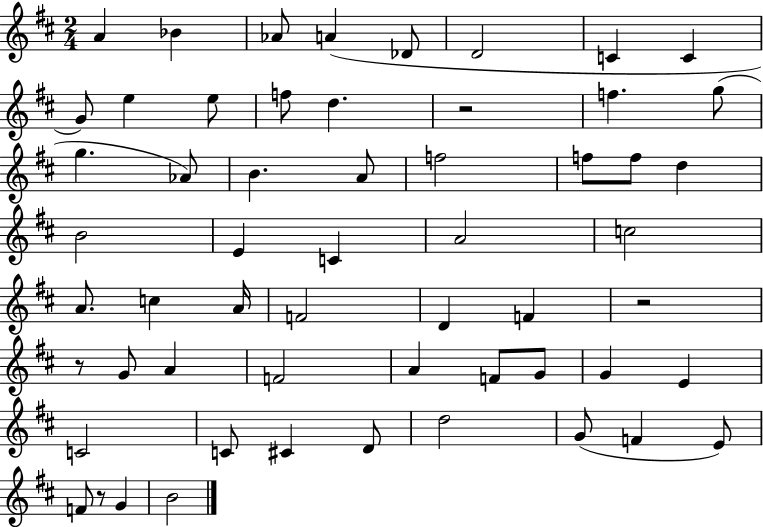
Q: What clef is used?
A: treble